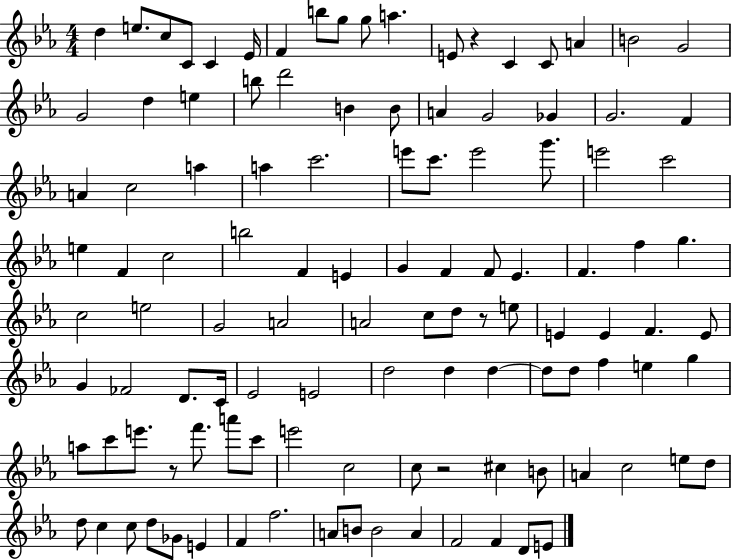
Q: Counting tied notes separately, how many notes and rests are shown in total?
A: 114